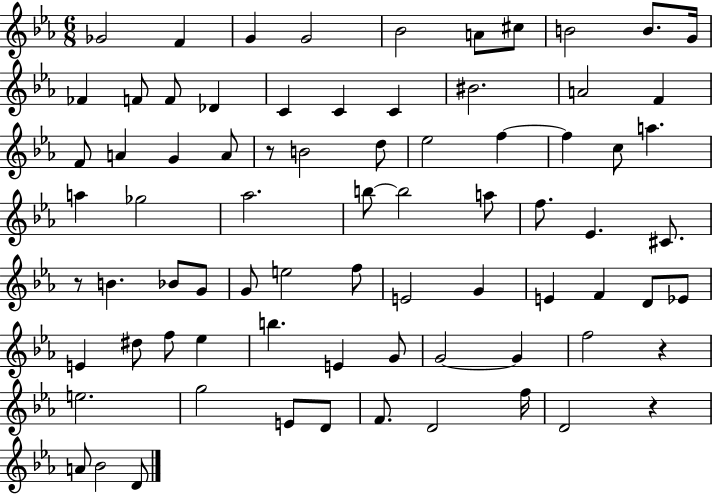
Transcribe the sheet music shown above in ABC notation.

X:1
T:
M:6/8
L:1/8
K:Eb
_G4 F2 | G2 G4 | B4 =A ^c | =B4 =B3/2 G/2 |
_F2 =F =F _D2 | C2 C2 C2 | ^B6 | =A4 F2 |
F =A2 G2 =A | z =B4 d | e4 f2- | f2 c =a3 |
=a2 _g4 | a6 | =b- =b4 =a | f3/2 E3 ^C3/2 |
z =B3 _B G | G =e4 f | =E4 G2 | =E2 F2 D _E |
=E2 ^d f _e2 | =b3 =E2 G | G4- G2 | f4 z2 |
=e6 | g4 =E D | F3/2 D4 f/2 | D4 z2 |
=A B4 D |]